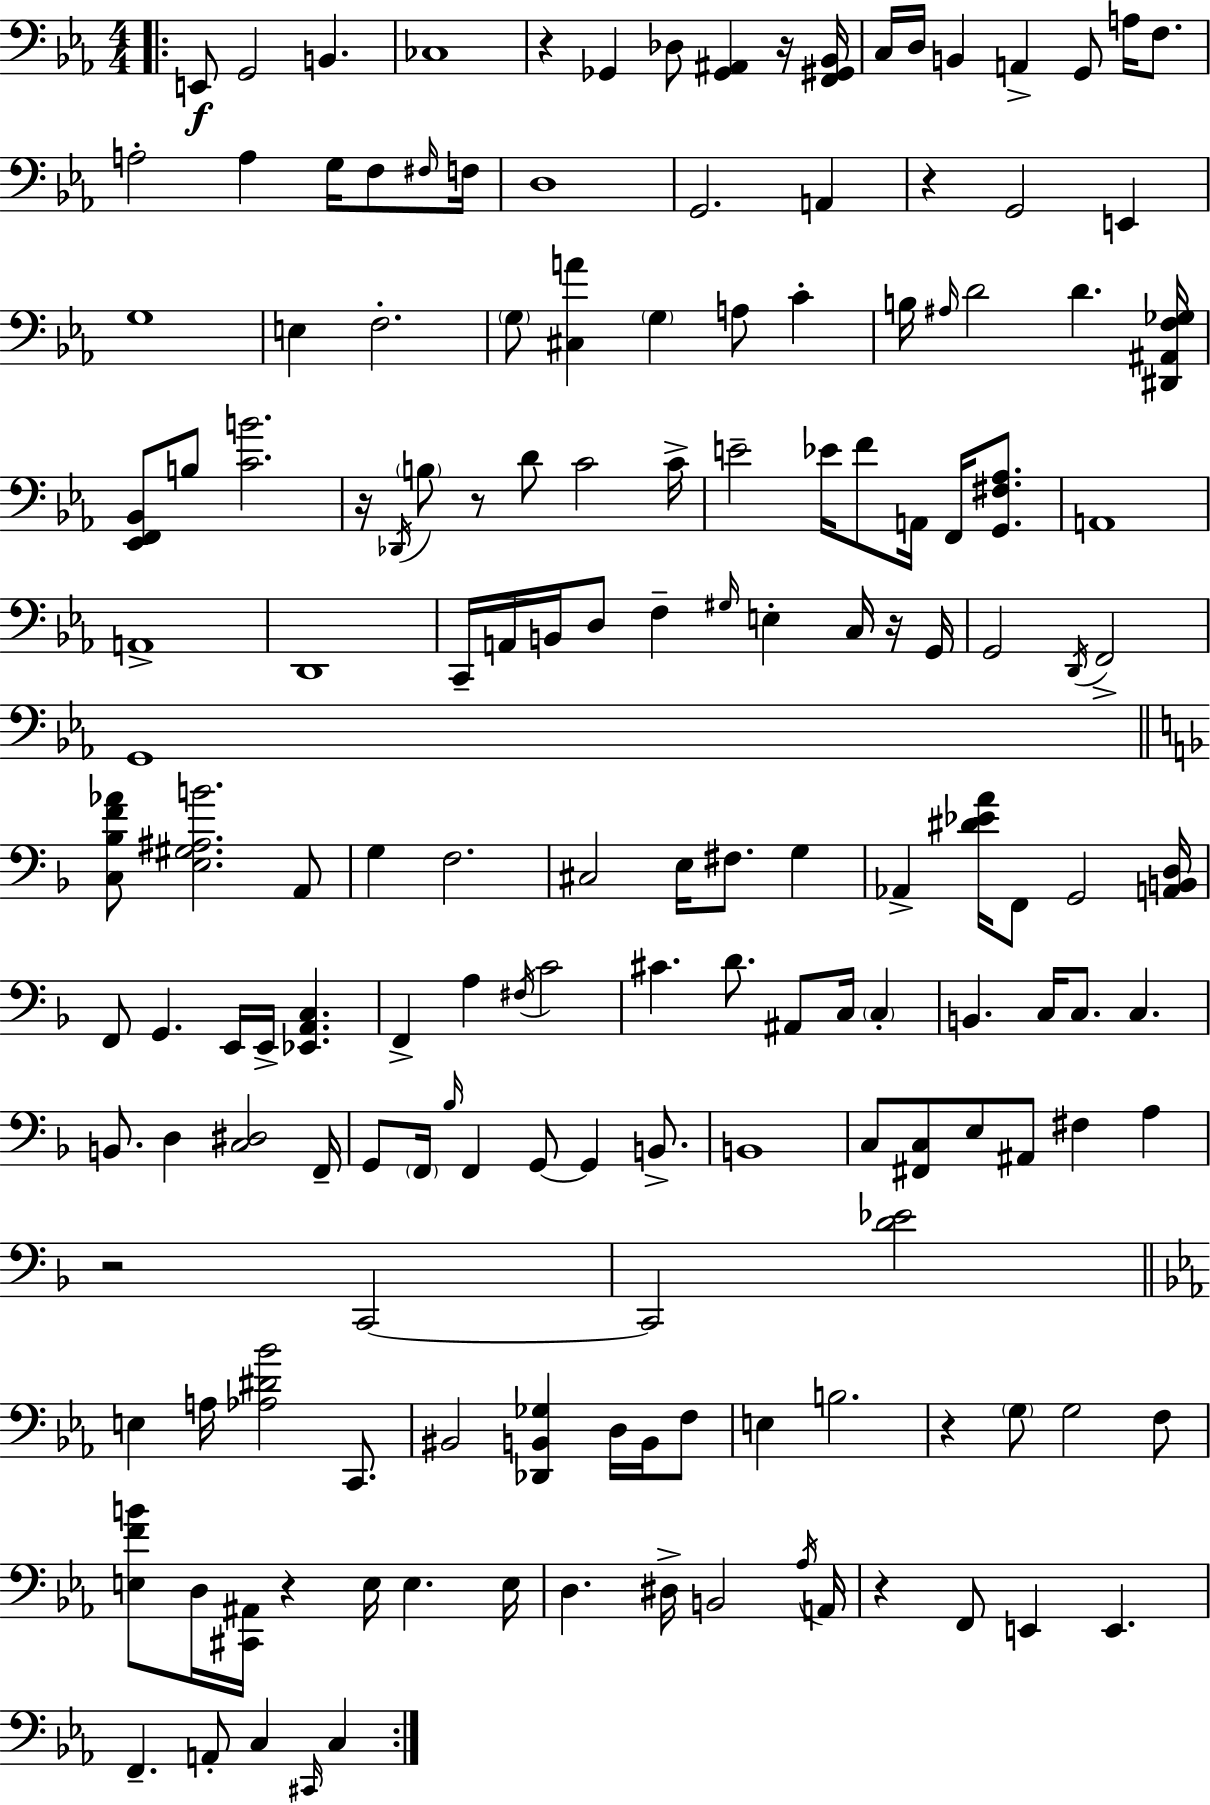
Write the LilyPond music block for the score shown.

{
  \clef bass
  \numericTimeSignature
  \time 4/4
  \key c \minor
  \repeat volta 2 { \bar ".|:" e,8\f g,2 b,4. | ces1 | r4 ges,4 des8 <ges, ais,>4 r16 <f, gis, bes,>16 | c16 d16 b,4 a,4-> g,8 a16 f8. | \break a2-. a4 g16 f8 \grace { fis16 } f16 | d1 | g,2. a,4 | r4 g,2 e,4 | \break g1 | e4 f2.-. | \parenthesize g8 <cis a'>4 \parenthesize g4 a8 c'4-. | b16 \grace { ais16 } d'2 d'4. <dis, ais, f ges>16 | \break <ees, f, bes,>8 b8 <c' b'>2. | r16 \acciaccatura { des,16 } \parenthesize b8 r8 d'8 c'2 c'16-> | e'2-- ees'16 f'8 a,16 f,16 <g, fis aes>8. | a,1 | \break a,1-> | d,1 | c,16-- a,16 b,16 d8 f4-- \grace { gis16 } e4-. c16 r16 g,16 | g,2 \acciaccatura { d,16 } f,2-> | \break g,1 | \bar "||" \break \key f \major <c bes f' aes'>8 <e gis ais b'>2. a,8 | g4 f2. | cis2 e16 fis8. g4 | aes,4-> <dis' ees' a'>16 f,8 g,2 <a, b, d>16 | \break f,8 g,4. e,16 e,16-> <ees, a, c>4. | f,4-> a4 \acciaccatura { fis16 } c'2 | cis'4. d'8. ais,8 c16 \parenthesize c4-. | b,4. c16 c8. c4. | \break b,8. d4 <c dis>2 f,16-- | g,8 \parenthesize f,16 \grace { bes16 } f,4 g,8~ g,4 b,8.-> | b,1 | c8 <fis, c>8 e8 ais,8 fis4 a4 | \break r2 c,2~ | c,2 <d' ees'>2 | \bar "||" \break \key c \minor e4 a16 <aes dis' bes'>2 c,8. | bis,2 <des, b, ges>4 d16 b,16 f8 | e4 b2. | r4 \parenthesize g8 g2 f8 | \break <e f' b'>8 d16 <cis, ais,>16 r4 e16 e4. e16 | d4. dis16-> b,2 \acciaccatura { aes16 } a,16 | r4 f,8 e,4 e,4. | f,4.-- a,8-. c4 \grace { cis,16 } c4 | \break }
}